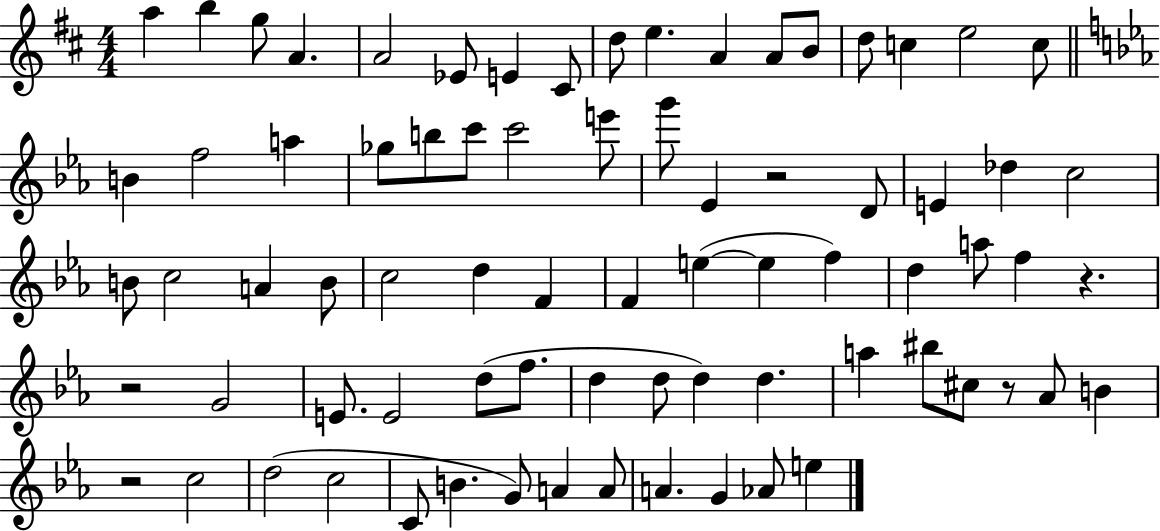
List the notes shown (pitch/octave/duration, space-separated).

A5/q B5/q G5/e A4/q. A4/h Eb4/e E4/q C#4/e D5/e E5/q. A4/q A4/e B4/e D5/e C5/q E5/h C5/e B4/q F5/h A5/q Gb5/e B5/e C6/e C6/h E6/e G6/e Eb4/q R/h D4/e E4/q Db5/q C5/h B4/e C5/h A4/q B4/e C5/h D5/q F4/q F4/q E5/q E5/q F5/q D5/q A5/e F5/q R/q. R/h G4/h E4/e. E4/h D5/e F5/e. D5/q D5/e D5/q D5/q. A5/q B#5/e C#5/e R/e Ab4/e B4/q R/h C5/h D5/h C5/h C4/e B4/q. G4/e A4/q A4/e A4/q. G4/q Ab4/e E5/q